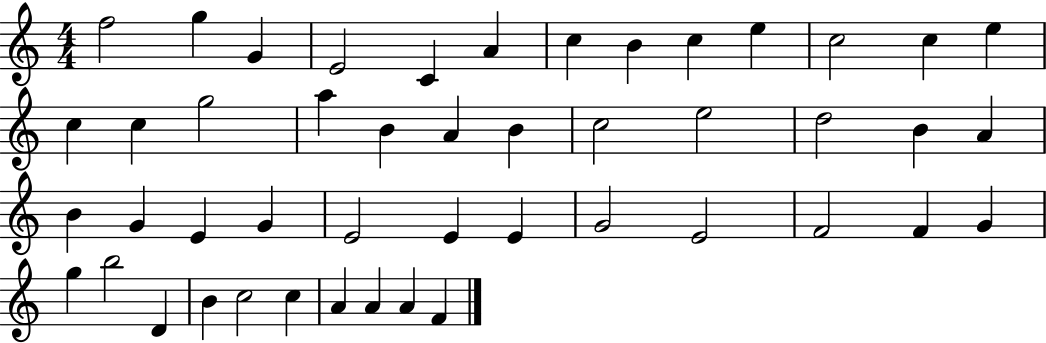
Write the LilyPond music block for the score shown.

{
  \clef treble
  \numericTimeSignature
  \time 4/4
  \key c \major
  f''2 g''4 g'4 | e'2 c'4 a'4 | c''4 b'4 c''4 e''4 | c''2 c''4 e''4 | \break c''4 c''4 g''2 | a''4 b'4 a'4 b'4 | c''2 e''2 | d''2 b'4 a'4 | \break b'4 g'4 e'4 g'4 | e'2 e'4 e'4 | g'2 e'2 | f'2 f'4 g'4 | \break g''4 b''2 d'4 | b'4 c''2 c''4 | a'4 a'4 a'4 f'4 | \bar "|."
}